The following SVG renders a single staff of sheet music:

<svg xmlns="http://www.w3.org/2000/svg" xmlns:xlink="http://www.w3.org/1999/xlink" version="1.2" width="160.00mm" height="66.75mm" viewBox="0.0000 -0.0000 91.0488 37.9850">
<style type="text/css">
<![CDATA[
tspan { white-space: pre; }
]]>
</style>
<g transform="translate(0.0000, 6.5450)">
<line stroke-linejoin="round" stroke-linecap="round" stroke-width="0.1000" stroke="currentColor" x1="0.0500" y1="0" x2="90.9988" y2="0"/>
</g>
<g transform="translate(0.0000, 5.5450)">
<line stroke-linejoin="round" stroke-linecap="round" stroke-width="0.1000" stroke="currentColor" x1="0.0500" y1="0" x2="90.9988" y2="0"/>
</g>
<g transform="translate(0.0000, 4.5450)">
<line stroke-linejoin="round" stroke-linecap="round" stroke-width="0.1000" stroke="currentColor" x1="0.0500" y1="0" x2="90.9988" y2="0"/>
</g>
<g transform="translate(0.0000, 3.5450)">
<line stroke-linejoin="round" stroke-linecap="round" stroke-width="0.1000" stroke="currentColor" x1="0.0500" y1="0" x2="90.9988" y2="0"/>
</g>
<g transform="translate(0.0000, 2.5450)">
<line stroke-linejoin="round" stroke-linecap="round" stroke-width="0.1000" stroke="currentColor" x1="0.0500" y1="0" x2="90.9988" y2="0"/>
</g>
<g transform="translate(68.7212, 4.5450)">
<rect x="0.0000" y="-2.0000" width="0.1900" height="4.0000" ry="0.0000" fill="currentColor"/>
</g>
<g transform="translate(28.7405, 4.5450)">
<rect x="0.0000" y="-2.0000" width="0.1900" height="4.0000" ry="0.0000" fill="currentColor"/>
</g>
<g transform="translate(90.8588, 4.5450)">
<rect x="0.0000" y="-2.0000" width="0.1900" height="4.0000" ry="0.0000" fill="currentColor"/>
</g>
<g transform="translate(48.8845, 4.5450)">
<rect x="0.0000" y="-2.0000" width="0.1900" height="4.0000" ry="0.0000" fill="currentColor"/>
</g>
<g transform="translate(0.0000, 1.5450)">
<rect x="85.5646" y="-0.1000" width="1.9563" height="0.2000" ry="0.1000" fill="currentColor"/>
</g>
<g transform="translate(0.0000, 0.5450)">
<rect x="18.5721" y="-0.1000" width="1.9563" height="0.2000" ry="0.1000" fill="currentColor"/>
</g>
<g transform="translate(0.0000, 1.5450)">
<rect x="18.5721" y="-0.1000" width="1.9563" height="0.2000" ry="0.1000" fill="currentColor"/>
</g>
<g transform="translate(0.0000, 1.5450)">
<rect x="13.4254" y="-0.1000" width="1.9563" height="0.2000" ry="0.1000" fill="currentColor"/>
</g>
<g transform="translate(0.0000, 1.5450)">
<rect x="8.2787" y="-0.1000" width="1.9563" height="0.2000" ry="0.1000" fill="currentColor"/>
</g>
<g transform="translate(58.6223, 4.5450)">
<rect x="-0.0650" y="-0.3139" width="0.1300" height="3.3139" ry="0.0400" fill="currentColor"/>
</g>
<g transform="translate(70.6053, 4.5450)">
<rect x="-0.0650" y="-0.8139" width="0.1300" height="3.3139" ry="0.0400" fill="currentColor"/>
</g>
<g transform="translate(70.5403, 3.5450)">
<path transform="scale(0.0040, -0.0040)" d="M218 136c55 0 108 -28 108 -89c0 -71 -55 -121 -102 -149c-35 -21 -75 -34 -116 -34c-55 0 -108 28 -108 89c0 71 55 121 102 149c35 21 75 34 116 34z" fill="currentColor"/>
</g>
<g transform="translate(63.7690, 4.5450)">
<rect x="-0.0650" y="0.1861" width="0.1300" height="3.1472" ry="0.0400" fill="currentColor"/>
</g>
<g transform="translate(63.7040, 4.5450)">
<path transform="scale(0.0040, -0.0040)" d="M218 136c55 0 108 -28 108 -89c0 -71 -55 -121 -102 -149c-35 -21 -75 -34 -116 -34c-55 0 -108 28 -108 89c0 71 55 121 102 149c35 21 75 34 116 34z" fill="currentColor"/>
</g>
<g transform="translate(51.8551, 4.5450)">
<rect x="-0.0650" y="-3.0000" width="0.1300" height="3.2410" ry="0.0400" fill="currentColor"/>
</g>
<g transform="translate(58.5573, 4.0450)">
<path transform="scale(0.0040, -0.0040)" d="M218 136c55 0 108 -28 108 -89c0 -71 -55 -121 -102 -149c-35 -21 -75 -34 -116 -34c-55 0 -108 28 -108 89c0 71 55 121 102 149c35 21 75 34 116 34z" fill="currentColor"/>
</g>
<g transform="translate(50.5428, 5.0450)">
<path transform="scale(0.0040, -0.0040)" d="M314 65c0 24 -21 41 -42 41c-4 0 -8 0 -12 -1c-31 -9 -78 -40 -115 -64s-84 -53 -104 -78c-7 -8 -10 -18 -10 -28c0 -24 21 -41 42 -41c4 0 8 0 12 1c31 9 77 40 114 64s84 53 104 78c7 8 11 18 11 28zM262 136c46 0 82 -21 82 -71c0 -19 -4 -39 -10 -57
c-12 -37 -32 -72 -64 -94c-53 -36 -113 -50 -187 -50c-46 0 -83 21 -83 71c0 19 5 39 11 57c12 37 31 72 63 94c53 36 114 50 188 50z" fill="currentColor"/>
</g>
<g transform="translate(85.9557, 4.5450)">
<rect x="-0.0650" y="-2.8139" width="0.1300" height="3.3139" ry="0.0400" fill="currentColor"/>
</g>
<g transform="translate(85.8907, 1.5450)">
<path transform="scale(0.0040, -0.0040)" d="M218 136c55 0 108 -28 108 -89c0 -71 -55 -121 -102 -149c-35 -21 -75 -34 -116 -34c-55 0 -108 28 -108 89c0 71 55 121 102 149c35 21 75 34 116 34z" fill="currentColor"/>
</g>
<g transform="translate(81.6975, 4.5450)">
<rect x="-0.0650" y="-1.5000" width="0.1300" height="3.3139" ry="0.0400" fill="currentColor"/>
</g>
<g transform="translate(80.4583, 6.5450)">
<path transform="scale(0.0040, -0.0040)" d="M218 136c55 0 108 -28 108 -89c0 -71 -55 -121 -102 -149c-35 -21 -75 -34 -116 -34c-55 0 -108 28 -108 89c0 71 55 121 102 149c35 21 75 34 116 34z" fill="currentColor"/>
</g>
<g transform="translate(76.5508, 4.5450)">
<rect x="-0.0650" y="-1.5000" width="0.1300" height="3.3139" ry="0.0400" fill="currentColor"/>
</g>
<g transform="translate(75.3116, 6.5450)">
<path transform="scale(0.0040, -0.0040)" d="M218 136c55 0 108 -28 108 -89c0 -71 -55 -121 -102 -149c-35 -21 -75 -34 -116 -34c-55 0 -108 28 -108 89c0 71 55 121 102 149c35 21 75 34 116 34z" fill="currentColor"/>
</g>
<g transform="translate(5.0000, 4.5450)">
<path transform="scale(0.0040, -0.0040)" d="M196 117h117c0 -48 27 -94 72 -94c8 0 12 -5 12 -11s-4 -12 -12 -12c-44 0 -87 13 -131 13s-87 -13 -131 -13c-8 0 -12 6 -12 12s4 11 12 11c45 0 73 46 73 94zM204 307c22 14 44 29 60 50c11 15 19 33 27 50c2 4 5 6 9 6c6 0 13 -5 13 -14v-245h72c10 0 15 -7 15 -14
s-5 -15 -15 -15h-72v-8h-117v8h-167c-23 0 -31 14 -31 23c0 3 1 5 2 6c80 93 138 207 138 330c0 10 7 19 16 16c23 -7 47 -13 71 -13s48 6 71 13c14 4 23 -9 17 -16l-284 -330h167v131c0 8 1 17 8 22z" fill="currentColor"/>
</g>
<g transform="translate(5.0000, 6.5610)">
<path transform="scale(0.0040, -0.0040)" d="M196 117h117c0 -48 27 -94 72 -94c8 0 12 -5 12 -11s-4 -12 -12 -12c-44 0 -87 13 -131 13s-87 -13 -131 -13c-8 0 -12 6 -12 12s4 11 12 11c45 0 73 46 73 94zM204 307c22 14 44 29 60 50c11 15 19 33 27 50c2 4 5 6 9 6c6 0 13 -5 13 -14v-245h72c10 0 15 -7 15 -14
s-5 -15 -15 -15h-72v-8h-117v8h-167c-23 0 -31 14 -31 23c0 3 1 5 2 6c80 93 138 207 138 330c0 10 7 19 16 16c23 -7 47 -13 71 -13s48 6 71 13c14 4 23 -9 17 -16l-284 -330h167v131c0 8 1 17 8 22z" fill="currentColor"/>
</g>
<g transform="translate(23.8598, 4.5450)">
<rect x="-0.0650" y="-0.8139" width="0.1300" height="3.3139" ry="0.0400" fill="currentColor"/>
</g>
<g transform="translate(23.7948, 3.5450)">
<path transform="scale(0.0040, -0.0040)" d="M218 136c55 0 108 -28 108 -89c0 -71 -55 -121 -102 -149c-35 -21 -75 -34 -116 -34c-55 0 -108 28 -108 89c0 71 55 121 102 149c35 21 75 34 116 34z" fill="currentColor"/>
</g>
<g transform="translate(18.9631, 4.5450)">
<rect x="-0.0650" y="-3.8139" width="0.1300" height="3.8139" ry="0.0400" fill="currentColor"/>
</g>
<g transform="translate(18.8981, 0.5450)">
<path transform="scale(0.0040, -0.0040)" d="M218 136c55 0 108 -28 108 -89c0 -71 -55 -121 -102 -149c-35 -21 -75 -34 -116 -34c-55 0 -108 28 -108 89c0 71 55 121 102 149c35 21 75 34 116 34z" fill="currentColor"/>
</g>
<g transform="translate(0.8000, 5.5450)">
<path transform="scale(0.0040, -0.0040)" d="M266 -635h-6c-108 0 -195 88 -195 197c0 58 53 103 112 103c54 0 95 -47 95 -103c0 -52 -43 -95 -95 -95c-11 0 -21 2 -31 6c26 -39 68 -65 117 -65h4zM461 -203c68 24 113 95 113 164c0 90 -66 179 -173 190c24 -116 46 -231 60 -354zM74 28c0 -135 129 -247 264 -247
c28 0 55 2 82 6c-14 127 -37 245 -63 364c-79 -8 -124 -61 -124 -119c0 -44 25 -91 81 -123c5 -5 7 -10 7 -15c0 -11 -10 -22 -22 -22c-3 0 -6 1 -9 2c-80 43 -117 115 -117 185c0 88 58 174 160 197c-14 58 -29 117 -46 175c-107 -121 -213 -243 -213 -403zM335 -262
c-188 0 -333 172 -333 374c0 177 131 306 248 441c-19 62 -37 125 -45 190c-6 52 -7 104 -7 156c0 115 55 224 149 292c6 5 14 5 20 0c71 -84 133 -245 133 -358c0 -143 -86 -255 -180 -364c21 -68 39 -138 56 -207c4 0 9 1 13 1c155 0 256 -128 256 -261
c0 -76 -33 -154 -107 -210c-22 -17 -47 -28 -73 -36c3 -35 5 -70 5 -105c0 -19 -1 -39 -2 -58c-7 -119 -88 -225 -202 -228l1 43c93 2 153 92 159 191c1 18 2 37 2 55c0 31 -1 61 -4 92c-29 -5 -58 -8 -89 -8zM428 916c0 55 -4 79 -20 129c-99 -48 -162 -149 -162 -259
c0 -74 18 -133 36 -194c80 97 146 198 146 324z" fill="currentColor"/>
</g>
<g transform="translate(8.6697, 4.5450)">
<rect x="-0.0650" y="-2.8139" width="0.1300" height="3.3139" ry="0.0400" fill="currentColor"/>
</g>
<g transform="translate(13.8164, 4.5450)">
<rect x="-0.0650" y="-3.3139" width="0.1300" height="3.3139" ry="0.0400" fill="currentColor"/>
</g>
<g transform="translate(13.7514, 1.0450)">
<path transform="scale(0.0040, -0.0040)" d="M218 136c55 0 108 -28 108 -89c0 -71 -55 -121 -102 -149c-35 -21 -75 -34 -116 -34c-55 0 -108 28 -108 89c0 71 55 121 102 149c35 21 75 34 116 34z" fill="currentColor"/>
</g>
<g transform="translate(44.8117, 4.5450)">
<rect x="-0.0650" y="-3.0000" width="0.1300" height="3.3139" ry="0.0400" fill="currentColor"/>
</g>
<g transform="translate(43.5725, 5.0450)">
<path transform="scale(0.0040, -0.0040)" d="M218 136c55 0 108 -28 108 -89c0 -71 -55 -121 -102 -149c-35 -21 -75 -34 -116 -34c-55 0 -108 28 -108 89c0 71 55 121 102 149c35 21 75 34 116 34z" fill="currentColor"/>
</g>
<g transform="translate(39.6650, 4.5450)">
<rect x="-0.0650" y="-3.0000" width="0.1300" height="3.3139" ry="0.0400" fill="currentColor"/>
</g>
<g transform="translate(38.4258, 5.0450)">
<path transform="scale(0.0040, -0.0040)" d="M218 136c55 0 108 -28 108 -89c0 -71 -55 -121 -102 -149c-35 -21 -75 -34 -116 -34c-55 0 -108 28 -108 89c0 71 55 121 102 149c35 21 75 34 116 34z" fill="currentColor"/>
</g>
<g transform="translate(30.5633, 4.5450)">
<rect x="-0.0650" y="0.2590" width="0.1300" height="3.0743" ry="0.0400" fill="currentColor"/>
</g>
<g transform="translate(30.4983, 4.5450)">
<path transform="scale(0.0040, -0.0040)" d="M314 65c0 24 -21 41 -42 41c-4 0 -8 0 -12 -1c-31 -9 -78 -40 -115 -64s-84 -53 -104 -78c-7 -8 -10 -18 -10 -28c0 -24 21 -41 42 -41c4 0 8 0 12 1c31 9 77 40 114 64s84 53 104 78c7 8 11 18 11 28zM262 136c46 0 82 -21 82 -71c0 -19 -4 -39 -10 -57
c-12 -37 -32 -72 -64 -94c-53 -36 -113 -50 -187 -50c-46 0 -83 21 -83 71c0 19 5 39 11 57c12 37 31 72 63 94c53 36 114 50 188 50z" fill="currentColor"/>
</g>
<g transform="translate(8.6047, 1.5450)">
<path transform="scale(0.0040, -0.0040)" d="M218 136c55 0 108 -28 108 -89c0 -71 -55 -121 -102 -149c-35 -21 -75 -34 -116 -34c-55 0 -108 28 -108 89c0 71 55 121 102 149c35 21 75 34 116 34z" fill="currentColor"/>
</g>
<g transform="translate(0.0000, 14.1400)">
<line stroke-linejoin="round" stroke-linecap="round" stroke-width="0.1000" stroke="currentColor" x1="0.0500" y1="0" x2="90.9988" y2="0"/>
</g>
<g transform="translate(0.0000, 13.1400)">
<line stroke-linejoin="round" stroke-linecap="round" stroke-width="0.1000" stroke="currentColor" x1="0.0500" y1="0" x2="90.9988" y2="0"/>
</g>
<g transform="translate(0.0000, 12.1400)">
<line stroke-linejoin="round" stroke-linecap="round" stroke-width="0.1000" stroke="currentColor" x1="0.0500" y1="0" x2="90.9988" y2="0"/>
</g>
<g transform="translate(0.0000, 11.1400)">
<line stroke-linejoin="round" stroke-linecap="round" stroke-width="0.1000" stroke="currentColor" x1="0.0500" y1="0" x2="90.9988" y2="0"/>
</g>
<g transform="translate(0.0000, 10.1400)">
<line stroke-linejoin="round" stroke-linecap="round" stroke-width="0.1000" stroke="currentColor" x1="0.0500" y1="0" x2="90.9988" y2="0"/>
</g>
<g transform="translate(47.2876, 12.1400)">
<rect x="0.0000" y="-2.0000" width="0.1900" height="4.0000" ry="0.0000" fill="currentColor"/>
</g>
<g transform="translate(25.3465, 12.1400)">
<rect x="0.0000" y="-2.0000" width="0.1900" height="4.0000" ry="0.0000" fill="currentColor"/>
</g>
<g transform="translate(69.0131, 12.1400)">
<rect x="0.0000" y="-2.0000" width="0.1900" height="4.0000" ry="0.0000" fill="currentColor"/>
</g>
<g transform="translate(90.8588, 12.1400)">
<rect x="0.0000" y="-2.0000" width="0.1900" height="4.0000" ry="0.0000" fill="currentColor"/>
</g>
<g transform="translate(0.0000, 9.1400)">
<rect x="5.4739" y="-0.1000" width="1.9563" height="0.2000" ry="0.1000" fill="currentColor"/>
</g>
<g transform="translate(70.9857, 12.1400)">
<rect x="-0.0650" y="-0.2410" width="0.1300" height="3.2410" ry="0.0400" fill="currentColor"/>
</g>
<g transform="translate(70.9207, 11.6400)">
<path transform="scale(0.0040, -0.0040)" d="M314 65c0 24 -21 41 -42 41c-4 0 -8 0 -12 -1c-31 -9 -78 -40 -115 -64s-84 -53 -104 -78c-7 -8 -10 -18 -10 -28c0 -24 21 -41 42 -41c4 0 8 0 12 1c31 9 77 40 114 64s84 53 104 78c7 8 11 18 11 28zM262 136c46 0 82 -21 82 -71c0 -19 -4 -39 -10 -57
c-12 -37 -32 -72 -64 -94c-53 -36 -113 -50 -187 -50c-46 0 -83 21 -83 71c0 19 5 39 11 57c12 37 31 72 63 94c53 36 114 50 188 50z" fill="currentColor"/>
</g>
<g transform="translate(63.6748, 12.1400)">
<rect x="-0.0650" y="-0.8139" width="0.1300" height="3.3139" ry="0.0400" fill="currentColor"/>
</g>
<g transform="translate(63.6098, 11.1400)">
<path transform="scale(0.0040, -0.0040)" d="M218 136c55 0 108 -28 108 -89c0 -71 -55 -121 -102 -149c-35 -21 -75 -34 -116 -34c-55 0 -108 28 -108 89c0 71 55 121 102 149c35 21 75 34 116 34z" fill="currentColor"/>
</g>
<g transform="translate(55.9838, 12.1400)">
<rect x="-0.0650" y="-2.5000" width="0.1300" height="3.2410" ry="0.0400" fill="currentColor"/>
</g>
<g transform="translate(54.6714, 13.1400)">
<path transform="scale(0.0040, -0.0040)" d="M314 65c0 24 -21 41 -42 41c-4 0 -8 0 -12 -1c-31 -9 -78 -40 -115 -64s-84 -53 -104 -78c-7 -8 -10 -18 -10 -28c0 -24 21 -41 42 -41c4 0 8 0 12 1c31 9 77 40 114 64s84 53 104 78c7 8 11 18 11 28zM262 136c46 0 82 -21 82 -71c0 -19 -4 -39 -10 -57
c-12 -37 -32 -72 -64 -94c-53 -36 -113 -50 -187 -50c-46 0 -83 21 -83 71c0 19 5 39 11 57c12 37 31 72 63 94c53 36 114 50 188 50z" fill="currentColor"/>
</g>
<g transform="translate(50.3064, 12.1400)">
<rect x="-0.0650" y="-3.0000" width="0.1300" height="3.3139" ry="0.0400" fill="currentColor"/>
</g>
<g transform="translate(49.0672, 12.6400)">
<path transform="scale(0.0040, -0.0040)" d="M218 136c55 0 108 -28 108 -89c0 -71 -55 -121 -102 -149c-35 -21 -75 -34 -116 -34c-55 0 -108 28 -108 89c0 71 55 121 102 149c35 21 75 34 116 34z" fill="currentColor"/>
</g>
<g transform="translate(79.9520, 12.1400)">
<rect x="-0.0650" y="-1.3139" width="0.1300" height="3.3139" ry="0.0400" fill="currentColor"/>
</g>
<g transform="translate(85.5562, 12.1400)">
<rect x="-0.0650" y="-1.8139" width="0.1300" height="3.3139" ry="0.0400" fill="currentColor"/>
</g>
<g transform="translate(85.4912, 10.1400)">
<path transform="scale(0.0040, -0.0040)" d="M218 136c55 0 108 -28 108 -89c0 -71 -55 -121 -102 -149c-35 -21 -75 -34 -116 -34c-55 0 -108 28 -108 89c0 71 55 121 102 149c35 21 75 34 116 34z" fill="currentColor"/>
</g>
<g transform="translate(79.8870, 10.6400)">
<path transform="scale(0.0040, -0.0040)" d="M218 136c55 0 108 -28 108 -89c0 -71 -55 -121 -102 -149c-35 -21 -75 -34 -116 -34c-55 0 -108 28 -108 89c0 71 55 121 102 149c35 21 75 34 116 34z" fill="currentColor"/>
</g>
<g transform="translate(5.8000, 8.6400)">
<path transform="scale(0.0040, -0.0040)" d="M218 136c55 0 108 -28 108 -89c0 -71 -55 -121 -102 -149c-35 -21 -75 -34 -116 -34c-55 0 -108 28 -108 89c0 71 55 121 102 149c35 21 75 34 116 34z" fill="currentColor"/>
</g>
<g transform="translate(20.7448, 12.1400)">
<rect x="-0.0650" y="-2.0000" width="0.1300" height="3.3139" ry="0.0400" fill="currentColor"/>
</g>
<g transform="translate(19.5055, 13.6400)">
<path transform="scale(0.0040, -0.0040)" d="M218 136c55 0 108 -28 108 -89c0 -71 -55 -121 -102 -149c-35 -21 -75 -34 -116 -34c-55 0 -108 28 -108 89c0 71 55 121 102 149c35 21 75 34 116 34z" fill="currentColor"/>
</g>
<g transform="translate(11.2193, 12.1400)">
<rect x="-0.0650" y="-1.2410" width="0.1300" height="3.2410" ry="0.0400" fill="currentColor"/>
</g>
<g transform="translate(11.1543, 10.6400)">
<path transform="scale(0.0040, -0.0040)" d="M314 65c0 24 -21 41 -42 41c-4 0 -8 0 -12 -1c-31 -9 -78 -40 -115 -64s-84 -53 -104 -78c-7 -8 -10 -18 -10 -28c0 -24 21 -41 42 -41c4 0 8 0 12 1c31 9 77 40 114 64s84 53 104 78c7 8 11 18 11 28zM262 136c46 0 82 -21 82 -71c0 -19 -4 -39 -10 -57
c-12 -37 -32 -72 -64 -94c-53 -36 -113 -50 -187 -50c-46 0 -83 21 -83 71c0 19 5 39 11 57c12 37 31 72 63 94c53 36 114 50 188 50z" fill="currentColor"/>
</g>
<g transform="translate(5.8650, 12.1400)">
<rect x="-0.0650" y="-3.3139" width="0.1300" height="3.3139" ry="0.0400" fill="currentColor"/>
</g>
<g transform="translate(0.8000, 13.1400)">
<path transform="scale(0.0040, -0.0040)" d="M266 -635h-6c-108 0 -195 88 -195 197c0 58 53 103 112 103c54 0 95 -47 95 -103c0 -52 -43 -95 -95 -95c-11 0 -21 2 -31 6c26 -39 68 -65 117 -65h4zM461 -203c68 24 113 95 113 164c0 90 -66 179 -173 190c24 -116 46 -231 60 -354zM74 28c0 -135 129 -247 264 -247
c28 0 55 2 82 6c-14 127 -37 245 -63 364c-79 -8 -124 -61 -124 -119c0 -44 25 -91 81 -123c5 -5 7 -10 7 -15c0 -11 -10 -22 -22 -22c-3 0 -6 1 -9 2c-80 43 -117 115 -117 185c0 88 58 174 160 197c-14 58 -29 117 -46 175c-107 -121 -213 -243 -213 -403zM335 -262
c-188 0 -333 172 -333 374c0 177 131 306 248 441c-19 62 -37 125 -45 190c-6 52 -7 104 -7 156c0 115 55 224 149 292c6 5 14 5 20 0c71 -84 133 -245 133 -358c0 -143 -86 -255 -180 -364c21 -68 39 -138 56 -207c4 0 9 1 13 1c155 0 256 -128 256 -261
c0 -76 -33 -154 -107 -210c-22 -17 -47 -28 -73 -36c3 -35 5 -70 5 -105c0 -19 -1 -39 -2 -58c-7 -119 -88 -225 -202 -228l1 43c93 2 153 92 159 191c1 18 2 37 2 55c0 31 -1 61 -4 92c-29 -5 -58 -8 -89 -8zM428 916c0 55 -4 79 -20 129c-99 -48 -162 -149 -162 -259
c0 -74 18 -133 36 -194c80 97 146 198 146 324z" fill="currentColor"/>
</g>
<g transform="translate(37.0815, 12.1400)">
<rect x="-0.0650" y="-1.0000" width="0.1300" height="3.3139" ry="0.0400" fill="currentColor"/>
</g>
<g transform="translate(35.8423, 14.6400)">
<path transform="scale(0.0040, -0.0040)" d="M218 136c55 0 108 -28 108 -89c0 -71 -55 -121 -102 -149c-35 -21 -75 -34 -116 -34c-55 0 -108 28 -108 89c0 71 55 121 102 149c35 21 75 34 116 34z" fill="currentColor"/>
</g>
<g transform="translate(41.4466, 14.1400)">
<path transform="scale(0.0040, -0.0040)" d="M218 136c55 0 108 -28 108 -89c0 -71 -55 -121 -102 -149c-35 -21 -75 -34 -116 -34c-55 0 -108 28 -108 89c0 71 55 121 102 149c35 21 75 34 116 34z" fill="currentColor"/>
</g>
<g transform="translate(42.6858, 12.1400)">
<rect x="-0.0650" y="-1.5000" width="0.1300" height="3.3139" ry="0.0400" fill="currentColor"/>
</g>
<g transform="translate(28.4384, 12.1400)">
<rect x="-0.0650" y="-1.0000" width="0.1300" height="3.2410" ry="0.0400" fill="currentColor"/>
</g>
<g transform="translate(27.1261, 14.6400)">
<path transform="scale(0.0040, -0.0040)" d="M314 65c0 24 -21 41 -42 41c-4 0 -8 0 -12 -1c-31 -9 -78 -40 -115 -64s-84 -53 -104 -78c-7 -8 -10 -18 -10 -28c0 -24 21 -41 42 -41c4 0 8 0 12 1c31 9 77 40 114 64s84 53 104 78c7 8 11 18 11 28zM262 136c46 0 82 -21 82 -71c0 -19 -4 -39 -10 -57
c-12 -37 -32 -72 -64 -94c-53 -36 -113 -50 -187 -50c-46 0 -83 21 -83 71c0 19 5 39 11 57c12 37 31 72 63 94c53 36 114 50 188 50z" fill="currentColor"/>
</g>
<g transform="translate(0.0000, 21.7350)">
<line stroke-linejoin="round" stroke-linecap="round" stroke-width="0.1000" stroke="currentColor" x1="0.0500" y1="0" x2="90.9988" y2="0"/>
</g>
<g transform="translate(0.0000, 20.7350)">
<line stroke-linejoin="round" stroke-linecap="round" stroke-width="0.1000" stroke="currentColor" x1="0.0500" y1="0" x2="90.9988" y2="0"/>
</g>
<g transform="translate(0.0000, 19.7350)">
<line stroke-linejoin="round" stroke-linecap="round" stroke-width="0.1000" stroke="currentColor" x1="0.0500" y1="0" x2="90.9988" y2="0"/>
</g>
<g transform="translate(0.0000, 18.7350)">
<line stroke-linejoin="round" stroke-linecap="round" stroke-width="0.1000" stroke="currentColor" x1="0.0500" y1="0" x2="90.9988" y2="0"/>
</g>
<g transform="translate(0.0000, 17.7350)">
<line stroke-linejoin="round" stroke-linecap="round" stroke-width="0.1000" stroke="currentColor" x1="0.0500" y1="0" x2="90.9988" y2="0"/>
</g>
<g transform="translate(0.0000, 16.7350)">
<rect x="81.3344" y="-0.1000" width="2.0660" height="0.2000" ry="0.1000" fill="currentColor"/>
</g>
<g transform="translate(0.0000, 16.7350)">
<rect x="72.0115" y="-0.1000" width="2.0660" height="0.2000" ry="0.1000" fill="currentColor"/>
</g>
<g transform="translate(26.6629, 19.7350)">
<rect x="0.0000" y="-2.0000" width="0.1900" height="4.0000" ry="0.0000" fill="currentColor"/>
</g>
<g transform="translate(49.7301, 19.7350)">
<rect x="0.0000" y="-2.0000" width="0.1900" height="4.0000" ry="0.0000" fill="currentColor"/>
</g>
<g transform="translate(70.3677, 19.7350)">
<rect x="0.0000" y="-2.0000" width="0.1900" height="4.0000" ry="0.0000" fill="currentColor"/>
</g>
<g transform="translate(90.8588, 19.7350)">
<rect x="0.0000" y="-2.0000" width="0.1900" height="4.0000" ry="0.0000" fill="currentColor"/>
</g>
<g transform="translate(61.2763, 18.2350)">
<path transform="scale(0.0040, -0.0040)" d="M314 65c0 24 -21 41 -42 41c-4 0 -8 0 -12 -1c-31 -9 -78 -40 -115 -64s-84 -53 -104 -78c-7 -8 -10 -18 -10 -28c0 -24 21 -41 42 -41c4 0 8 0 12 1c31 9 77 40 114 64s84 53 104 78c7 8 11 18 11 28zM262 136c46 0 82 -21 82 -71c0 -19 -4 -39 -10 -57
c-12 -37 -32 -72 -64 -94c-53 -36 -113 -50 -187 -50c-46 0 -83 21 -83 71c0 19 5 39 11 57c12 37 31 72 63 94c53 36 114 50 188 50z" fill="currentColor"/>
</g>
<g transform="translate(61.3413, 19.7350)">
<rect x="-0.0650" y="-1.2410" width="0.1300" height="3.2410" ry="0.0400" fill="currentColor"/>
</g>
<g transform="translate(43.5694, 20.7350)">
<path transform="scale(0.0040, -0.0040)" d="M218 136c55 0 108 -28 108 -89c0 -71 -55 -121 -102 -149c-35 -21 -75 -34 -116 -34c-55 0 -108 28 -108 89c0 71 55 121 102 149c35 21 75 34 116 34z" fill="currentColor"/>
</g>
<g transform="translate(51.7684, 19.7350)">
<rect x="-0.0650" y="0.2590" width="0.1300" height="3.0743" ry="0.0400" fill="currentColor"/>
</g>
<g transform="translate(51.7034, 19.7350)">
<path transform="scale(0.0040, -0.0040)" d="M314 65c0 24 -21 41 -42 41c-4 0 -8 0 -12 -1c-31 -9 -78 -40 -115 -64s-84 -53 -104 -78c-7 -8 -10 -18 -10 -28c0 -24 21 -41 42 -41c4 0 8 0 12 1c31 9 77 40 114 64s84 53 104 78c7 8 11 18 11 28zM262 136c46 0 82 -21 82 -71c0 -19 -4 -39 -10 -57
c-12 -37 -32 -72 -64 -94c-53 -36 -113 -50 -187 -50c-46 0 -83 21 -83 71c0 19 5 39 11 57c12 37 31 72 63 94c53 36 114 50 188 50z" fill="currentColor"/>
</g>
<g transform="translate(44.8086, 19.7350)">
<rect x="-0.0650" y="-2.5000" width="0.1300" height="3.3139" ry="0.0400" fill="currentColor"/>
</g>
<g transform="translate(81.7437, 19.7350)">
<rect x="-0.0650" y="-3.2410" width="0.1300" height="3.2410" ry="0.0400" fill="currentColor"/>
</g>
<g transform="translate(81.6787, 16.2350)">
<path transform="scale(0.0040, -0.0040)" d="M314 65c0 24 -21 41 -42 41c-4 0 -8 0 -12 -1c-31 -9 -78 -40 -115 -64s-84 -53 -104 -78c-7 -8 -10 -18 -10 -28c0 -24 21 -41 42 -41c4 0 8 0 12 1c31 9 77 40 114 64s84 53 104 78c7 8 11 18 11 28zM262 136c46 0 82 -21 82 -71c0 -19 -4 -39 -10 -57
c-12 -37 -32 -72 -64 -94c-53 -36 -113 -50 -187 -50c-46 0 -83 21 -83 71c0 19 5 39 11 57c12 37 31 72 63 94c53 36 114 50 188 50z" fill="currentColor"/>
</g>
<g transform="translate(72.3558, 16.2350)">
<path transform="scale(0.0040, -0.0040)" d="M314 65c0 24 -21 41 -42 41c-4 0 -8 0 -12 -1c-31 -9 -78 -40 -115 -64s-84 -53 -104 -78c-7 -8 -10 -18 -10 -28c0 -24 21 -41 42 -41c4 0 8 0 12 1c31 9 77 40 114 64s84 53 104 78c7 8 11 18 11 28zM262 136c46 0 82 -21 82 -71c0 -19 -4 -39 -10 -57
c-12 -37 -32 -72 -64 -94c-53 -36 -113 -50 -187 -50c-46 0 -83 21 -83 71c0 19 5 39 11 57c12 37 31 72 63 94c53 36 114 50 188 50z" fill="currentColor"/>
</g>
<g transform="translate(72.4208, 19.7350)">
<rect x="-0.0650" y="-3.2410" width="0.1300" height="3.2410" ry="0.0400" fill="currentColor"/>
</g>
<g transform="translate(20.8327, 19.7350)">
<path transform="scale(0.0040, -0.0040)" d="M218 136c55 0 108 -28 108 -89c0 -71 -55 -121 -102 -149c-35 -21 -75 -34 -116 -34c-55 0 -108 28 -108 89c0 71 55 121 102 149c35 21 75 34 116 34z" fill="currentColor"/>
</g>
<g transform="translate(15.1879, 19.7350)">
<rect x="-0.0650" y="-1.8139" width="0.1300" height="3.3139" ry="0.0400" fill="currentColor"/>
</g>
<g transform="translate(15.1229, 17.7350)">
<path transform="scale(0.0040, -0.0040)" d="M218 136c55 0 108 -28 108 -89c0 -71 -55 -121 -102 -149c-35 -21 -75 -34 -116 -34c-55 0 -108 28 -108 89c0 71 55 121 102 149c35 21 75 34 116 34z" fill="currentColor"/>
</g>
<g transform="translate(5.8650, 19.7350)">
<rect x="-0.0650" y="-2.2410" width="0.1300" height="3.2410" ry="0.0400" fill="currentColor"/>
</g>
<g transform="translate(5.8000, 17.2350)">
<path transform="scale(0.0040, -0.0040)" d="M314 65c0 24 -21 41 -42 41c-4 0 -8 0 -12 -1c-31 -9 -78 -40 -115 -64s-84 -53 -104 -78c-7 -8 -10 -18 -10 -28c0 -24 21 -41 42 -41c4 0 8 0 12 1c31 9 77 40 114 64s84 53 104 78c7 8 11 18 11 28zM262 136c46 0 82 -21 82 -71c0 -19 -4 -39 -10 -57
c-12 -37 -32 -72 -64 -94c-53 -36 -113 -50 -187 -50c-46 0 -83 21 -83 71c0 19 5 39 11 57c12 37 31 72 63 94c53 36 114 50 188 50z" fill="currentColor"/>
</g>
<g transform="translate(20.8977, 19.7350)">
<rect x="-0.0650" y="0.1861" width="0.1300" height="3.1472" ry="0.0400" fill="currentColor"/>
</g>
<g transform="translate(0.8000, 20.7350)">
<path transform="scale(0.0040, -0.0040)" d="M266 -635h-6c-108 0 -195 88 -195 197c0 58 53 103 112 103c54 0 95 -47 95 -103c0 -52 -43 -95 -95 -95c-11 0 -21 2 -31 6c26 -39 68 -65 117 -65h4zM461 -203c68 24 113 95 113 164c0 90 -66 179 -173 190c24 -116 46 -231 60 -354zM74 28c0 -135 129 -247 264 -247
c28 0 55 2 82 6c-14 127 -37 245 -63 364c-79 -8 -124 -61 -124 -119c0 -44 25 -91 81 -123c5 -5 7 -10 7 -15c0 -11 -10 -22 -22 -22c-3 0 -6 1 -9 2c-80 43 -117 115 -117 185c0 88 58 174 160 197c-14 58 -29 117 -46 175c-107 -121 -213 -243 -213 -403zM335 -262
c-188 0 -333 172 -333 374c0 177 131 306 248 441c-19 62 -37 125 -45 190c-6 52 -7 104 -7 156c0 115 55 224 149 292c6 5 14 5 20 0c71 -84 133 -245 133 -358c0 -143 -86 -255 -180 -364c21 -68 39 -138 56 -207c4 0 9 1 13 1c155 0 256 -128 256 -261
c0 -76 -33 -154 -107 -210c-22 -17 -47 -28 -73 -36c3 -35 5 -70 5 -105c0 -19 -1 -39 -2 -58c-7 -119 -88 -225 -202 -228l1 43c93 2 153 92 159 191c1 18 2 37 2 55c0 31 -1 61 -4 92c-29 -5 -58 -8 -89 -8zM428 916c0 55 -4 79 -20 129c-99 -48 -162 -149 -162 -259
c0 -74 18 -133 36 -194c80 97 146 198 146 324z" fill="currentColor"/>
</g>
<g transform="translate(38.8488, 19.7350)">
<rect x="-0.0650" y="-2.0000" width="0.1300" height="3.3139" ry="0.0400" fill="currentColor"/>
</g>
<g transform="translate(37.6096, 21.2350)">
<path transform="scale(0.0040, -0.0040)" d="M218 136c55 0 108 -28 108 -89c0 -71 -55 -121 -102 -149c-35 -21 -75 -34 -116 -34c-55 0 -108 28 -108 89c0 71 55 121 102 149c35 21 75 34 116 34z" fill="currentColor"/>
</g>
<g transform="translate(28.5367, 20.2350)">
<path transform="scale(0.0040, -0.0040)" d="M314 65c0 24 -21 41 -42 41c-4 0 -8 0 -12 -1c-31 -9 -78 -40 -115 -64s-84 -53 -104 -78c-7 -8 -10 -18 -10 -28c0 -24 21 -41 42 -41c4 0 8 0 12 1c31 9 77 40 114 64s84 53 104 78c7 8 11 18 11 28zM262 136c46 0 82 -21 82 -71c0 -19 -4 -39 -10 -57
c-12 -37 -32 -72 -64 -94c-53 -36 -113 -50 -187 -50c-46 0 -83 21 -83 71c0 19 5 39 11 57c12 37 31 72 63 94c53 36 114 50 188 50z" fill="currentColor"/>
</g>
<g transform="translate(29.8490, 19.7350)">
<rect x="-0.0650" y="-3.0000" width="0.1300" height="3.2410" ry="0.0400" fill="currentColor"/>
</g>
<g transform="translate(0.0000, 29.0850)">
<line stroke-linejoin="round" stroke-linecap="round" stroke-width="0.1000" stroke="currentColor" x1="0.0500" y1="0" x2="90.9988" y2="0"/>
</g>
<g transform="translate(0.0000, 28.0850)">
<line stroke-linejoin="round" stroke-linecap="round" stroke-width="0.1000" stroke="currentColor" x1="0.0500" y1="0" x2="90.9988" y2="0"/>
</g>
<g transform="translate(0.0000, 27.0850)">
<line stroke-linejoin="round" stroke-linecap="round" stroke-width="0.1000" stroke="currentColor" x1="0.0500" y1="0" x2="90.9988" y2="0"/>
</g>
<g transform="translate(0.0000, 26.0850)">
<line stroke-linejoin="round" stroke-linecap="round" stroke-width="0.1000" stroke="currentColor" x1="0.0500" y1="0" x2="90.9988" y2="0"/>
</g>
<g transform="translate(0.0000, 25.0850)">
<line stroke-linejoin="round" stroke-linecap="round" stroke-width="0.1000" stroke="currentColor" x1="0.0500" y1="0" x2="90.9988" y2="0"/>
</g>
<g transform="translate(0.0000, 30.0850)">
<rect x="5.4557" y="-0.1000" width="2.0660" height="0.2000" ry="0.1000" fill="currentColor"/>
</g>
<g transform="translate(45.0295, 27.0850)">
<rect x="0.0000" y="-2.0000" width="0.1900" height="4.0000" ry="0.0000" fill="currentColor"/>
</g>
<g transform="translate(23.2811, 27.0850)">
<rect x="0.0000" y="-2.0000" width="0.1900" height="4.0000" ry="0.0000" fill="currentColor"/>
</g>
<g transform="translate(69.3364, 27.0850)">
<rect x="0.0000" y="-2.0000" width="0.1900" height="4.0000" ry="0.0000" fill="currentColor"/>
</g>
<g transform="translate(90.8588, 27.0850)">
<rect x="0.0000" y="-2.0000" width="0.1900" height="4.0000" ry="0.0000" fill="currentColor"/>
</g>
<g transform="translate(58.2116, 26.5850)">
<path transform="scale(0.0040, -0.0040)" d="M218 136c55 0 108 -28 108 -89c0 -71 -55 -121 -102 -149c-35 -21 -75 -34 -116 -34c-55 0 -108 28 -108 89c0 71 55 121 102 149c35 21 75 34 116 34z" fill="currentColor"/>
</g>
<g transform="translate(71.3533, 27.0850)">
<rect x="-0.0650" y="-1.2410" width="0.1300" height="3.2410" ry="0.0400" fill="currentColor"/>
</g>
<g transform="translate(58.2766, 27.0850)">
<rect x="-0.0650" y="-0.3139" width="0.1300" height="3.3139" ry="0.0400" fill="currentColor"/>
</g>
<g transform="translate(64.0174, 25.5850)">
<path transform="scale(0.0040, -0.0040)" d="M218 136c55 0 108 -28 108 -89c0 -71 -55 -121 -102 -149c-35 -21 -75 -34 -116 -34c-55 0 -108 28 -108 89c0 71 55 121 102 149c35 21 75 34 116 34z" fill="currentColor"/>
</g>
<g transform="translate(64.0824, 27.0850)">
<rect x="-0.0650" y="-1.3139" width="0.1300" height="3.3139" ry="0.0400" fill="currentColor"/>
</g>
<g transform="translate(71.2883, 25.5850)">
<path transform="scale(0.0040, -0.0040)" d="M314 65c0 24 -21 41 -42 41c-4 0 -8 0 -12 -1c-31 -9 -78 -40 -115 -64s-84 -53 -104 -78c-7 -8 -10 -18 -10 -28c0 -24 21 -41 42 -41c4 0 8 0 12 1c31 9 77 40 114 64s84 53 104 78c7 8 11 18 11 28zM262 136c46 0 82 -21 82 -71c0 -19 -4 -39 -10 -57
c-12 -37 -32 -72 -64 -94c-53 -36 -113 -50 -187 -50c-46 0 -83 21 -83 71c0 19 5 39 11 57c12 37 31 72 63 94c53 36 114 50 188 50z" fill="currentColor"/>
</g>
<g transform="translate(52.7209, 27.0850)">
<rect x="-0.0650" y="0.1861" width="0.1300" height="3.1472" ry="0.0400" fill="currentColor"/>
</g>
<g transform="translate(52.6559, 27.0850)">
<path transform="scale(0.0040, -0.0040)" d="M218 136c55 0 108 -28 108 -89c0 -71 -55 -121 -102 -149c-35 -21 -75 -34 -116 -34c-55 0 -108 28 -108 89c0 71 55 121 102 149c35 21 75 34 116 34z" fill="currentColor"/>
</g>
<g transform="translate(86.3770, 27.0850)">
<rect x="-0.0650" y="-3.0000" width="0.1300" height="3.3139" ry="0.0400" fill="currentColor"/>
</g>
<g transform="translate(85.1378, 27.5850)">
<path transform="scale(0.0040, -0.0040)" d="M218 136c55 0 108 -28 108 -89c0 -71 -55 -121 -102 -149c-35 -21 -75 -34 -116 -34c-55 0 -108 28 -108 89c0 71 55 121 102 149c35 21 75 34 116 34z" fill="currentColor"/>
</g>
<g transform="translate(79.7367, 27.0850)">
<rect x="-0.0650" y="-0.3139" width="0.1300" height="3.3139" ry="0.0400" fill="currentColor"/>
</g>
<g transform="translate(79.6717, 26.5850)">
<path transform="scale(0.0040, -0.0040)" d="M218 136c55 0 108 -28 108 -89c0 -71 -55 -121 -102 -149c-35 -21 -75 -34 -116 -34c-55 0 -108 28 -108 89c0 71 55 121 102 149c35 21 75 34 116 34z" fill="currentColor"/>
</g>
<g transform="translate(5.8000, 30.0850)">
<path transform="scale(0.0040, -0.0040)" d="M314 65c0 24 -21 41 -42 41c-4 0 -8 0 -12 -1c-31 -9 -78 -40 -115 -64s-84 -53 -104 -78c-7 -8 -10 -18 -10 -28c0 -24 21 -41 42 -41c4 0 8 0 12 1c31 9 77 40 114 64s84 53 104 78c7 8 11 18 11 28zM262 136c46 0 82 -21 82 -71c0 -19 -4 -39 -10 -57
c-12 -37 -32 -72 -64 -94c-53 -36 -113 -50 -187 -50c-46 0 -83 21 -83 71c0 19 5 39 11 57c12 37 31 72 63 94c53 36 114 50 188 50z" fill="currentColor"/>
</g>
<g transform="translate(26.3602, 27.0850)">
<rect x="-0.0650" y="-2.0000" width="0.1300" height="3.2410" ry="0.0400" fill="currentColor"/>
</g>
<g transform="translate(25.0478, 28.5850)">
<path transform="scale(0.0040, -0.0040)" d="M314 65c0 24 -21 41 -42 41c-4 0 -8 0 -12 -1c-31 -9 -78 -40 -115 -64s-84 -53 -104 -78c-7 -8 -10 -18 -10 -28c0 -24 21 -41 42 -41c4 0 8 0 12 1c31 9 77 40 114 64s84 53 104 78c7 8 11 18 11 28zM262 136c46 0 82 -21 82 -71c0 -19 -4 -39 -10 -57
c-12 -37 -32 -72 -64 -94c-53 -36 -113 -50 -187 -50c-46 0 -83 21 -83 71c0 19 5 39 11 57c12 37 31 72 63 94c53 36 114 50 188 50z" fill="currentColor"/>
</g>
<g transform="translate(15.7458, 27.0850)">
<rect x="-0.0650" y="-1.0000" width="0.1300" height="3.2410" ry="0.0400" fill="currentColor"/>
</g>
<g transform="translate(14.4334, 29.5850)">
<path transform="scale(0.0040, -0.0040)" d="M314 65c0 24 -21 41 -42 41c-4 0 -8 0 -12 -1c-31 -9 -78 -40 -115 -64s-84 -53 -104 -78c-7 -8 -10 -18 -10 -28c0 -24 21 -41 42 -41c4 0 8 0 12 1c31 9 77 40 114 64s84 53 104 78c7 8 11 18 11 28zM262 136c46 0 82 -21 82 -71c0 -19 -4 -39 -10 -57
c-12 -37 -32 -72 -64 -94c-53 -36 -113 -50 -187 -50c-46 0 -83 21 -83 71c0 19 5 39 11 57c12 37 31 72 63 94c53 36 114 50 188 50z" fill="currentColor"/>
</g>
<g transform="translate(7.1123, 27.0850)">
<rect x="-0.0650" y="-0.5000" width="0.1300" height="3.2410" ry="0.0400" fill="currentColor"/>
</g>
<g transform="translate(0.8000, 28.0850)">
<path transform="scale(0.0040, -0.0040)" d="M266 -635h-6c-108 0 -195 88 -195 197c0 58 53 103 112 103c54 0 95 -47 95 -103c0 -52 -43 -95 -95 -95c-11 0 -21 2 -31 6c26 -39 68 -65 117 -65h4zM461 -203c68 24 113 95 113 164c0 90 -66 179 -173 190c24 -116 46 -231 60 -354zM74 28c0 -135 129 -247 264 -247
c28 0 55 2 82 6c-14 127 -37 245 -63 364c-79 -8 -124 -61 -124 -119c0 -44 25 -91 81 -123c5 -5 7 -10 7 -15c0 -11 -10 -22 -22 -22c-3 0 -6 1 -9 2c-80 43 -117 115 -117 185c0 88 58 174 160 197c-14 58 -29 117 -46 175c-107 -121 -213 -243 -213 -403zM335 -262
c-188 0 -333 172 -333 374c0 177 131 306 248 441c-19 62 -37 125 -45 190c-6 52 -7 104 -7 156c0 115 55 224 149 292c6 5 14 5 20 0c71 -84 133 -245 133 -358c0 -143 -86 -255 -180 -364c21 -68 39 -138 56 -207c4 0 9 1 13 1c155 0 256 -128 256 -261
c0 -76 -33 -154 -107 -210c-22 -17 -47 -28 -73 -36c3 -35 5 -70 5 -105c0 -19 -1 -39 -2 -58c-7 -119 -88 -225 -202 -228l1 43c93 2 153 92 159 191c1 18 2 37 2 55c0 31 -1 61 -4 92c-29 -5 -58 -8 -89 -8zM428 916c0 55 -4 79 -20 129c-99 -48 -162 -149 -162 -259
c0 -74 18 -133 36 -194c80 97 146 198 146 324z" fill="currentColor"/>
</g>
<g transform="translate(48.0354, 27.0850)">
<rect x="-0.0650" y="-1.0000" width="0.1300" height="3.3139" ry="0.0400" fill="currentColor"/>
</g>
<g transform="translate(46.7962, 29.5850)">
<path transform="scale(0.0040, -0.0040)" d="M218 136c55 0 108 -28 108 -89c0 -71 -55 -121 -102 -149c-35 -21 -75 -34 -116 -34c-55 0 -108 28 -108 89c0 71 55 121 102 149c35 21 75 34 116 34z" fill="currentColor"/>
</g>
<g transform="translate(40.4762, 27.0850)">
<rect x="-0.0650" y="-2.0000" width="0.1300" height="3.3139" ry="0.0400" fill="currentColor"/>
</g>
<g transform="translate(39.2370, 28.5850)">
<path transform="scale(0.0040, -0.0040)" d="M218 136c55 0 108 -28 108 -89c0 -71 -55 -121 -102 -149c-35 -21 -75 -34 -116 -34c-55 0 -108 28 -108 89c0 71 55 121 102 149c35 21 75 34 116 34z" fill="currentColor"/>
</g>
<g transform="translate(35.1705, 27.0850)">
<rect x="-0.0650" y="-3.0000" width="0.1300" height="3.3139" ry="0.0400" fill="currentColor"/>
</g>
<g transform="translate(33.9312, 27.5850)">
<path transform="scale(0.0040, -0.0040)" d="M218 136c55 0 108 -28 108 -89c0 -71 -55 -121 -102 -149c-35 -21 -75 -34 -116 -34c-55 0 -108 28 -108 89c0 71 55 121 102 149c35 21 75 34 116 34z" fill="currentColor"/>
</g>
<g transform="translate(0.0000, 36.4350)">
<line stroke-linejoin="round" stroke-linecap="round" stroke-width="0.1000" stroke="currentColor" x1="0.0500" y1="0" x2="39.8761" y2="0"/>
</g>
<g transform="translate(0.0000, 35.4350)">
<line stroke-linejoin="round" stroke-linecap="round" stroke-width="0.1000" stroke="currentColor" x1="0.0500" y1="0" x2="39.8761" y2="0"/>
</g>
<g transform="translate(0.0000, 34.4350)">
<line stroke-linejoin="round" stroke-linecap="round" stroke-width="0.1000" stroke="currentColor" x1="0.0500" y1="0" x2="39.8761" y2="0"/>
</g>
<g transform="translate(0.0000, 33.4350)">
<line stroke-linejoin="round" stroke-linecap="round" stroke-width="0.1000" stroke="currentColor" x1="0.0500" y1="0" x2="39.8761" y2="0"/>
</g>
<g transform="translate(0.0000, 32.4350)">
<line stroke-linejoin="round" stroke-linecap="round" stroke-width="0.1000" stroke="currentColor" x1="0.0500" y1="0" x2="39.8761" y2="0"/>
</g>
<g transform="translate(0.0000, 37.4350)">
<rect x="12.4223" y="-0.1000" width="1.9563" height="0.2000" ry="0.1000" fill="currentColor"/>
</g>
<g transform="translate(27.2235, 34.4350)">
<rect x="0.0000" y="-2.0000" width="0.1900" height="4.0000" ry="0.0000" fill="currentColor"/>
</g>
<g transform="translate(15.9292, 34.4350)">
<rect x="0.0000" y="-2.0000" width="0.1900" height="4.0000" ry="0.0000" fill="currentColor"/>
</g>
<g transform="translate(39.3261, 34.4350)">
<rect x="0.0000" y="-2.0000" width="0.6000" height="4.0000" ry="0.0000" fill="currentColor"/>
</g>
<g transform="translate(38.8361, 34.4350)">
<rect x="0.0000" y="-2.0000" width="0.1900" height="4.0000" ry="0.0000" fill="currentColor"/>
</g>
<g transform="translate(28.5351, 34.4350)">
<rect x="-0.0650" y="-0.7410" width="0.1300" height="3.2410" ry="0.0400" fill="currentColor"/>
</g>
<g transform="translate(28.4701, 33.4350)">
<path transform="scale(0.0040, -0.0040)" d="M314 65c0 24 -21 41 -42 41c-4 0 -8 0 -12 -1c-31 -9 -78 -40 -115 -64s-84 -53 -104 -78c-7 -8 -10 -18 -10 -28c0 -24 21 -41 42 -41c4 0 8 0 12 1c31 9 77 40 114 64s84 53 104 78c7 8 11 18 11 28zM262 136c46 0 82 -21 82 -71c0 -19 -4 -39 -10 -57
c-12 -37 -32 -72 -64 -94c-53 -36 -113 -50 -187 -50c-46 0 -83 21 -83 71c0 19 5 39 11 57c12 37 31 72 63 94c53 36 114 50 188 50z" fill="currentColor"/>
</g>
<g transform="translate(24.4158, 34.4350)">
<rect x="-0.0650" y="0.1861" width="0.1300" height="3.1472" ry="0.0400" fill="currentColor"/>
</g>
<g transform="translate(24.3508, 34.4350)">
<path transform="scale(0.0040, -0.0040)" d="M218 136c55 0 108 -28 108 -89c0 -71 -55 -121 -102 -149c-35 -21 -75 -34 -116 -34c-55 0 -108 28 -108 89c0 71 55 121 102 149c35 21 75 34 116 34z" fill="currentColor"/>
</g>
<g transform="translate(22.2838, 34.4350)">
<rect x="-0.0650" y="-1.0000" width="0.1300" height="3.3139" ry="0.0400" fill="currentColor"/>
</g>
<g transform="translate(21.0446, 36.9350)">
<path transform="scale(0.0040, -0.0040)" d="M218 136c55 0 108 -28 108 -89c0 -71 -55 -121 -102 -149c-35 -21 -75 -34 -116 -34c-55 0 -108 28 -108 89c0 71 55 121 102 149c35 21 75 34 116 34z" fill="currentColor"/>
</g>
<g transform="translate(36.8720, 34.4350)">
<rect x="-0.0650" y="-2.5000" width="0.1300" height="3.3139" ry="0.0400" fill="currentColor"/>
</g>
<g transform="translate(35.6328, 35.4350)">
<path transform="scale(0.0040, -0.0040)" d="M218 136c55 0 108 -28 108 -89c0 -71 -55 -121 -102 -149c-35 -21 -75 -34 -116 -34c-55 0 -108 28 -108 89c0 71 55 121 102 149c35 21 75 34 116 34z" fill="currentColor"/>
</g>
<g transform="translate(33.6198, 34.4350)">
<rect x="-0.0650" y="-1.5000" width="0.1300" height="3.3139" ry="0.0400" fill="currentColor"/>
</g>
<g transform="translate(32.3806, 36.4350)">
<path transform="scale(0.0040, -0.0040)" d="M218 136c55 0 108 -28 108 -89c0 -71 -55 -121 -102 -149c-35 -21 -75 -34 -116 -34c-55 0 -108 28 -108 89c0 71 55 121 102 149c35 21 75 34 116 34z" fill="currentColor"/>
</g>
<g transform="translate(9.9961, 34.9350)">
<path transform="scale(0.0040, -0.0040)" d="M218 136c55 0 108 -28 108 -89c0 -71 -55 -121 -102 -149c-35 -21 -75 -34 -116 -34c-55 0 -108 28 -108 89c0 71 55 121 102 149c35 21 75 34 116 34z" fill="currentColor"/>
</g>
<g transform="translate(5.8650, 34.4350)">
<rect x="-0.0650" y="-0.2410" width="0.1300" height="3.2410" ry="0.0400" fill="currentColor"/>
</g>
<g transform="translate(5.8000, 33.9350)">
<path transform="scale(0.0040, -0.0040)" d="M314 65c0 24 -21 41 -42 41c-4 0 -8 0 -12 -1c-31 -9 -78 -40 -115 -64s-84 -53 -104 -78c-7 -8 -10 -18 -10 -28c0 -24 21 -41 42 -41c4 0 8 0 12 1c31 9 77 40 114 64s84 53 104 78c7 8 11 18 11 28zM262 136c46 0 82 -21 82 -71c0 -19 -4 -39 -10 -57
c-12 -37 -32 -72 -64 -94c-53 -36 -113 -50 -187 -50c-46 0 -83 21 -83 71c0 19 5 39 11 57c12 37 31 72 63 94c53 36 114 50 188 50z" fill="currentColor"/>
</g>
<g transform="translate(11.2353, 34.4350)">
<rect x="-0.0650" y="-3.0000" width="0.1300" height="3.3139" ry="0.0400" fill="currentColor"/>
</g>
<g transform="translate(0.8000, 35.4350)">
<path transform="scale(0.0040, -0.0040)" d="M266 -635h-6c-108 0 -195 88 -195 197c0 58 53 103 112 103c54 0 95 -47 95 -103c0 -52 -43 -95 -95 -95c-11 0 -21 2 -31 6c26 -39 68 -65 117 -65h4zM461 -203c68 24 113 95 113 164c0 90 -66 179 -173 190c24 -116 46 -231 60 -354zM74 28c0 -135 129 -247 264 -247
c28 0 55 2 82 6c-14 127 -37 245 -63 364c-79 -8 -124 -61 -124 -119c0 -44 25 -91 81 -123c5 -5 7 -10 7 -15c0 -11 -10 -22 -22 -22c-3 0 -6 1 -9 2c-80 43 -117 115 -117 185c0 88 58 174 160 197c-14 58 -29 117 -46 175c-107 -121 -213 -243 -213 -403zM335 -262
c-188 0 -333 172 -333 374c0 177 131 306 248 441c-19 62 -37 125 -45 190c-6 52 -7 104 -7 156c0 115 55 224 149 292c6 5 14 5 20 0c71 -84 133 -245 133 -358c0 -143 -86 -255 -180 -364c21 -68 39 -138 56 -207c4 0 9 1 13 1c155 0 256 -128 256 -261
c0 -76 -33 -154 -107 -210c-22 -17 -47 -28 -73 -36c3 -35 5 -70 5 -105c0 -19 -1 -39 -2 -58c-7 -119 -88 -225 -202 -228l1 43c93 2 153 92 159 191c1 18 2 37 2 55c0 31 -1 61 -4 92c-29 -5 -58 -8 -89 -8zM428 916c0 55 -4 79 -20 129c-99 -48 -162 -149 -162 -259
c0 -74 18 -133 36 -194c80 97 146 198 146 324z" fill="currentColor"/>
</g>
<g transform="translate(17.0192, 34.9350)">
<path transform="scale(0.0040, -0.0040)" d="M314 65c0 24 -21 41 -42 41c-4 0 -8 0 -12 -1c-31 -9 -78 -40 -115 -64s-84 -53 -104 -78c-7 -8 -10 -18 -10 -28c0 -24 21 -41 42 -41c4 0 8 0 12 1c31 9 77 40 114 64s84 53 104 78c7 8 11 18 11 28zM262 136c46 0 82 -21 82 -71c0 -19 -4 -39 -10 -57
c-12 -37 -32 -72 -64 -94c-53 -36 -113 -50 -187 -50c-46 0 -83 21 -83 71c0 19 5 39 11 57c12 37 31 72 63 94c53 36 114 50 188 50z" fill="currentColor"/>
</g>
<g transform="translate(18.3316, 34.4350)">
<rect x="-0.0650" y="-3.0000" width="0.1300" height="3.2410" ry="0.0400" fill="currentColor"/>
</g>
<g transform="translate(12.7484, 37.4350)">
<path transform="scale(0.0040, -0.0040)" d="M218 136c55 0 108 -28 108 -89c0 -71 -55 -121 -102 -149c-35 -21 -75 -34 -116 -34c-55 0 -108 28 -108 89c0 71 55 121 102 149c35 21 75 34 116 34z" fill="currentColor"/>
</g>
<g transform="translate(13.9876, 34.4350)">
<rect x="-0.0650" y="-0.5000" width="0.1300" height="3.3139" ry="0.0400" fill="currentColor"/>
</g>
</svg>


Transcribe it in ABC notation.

X:1
T:
M:4/4
L:1/8
K:C
a2 b2 c'2 d2 | B4 A2 A2 | A4 c2 B2 | d2 E2 E2 a2 |
b2 e4 F2 | D4 D2 E2 | A2 G4 d2 | c4 e2 f2 |
g4 f2 B2 | A4 F2 G2 | B4 e4 | b4 b4 |
C4 D4 | F4 A2 F2 | D2 B2 c2 e2 | e4 c2 A2 |
c4 A2 C2 | A4 D2 B2 | d4 E2 G2 |]